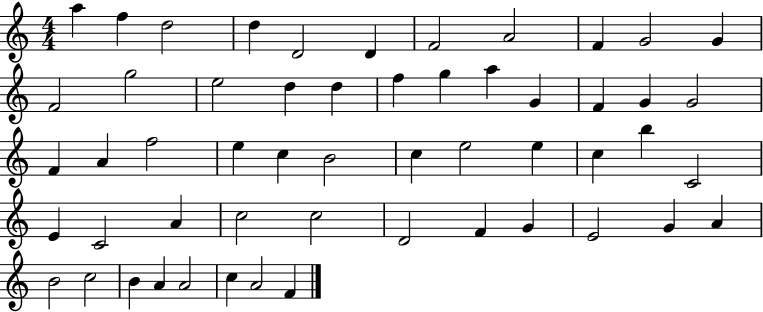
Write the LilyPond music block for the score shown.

{
  \clef treble
  \numericTimeSignature
  \time 4/4
  \key c \major
  a''4 f''4 d''2 | d''4 d'2 d'4 | f'2 a'2 | f'4 g'2 g'4 | \break f'2 g''2 | e''2 d''4 d''4 | f''4 g''4 a''4 g'4 | f'4 g'4 g'2 | \break f'4 a'4 f''2 | e''4 c''4 b'2 | c''4 e''2 e''4 | c''4 b''4 c'2 | \break e'4 c'2 a'4 | c''2 c''2 | d'2 f'4 g'4 | e'2 g'4 a'4 | \break b'2 c''2 | b'4 a'4 a'2 | c''4 a'2 f'4 | \bar "|."
}